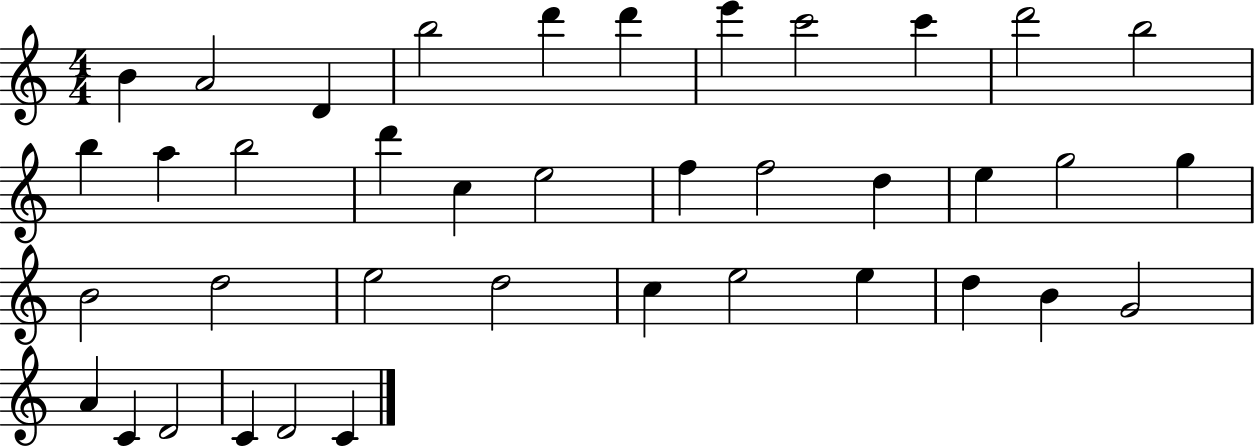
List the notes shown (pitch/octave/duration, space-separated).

B4/q A4/h D4/q B5/h D6/q D6/q E6/q C6/h C6/q D6/h B5/h B5/q A5/q B5/h D6/q C5/q E5/h F5/q F5/h D5/q E5/q G5/h G5/q B4/h D5/h E5/h D5/h C5/q E5/h E5/q D5/q B4/q G4/h A4/q C4/q D4/h C4/q D4/h C4/q